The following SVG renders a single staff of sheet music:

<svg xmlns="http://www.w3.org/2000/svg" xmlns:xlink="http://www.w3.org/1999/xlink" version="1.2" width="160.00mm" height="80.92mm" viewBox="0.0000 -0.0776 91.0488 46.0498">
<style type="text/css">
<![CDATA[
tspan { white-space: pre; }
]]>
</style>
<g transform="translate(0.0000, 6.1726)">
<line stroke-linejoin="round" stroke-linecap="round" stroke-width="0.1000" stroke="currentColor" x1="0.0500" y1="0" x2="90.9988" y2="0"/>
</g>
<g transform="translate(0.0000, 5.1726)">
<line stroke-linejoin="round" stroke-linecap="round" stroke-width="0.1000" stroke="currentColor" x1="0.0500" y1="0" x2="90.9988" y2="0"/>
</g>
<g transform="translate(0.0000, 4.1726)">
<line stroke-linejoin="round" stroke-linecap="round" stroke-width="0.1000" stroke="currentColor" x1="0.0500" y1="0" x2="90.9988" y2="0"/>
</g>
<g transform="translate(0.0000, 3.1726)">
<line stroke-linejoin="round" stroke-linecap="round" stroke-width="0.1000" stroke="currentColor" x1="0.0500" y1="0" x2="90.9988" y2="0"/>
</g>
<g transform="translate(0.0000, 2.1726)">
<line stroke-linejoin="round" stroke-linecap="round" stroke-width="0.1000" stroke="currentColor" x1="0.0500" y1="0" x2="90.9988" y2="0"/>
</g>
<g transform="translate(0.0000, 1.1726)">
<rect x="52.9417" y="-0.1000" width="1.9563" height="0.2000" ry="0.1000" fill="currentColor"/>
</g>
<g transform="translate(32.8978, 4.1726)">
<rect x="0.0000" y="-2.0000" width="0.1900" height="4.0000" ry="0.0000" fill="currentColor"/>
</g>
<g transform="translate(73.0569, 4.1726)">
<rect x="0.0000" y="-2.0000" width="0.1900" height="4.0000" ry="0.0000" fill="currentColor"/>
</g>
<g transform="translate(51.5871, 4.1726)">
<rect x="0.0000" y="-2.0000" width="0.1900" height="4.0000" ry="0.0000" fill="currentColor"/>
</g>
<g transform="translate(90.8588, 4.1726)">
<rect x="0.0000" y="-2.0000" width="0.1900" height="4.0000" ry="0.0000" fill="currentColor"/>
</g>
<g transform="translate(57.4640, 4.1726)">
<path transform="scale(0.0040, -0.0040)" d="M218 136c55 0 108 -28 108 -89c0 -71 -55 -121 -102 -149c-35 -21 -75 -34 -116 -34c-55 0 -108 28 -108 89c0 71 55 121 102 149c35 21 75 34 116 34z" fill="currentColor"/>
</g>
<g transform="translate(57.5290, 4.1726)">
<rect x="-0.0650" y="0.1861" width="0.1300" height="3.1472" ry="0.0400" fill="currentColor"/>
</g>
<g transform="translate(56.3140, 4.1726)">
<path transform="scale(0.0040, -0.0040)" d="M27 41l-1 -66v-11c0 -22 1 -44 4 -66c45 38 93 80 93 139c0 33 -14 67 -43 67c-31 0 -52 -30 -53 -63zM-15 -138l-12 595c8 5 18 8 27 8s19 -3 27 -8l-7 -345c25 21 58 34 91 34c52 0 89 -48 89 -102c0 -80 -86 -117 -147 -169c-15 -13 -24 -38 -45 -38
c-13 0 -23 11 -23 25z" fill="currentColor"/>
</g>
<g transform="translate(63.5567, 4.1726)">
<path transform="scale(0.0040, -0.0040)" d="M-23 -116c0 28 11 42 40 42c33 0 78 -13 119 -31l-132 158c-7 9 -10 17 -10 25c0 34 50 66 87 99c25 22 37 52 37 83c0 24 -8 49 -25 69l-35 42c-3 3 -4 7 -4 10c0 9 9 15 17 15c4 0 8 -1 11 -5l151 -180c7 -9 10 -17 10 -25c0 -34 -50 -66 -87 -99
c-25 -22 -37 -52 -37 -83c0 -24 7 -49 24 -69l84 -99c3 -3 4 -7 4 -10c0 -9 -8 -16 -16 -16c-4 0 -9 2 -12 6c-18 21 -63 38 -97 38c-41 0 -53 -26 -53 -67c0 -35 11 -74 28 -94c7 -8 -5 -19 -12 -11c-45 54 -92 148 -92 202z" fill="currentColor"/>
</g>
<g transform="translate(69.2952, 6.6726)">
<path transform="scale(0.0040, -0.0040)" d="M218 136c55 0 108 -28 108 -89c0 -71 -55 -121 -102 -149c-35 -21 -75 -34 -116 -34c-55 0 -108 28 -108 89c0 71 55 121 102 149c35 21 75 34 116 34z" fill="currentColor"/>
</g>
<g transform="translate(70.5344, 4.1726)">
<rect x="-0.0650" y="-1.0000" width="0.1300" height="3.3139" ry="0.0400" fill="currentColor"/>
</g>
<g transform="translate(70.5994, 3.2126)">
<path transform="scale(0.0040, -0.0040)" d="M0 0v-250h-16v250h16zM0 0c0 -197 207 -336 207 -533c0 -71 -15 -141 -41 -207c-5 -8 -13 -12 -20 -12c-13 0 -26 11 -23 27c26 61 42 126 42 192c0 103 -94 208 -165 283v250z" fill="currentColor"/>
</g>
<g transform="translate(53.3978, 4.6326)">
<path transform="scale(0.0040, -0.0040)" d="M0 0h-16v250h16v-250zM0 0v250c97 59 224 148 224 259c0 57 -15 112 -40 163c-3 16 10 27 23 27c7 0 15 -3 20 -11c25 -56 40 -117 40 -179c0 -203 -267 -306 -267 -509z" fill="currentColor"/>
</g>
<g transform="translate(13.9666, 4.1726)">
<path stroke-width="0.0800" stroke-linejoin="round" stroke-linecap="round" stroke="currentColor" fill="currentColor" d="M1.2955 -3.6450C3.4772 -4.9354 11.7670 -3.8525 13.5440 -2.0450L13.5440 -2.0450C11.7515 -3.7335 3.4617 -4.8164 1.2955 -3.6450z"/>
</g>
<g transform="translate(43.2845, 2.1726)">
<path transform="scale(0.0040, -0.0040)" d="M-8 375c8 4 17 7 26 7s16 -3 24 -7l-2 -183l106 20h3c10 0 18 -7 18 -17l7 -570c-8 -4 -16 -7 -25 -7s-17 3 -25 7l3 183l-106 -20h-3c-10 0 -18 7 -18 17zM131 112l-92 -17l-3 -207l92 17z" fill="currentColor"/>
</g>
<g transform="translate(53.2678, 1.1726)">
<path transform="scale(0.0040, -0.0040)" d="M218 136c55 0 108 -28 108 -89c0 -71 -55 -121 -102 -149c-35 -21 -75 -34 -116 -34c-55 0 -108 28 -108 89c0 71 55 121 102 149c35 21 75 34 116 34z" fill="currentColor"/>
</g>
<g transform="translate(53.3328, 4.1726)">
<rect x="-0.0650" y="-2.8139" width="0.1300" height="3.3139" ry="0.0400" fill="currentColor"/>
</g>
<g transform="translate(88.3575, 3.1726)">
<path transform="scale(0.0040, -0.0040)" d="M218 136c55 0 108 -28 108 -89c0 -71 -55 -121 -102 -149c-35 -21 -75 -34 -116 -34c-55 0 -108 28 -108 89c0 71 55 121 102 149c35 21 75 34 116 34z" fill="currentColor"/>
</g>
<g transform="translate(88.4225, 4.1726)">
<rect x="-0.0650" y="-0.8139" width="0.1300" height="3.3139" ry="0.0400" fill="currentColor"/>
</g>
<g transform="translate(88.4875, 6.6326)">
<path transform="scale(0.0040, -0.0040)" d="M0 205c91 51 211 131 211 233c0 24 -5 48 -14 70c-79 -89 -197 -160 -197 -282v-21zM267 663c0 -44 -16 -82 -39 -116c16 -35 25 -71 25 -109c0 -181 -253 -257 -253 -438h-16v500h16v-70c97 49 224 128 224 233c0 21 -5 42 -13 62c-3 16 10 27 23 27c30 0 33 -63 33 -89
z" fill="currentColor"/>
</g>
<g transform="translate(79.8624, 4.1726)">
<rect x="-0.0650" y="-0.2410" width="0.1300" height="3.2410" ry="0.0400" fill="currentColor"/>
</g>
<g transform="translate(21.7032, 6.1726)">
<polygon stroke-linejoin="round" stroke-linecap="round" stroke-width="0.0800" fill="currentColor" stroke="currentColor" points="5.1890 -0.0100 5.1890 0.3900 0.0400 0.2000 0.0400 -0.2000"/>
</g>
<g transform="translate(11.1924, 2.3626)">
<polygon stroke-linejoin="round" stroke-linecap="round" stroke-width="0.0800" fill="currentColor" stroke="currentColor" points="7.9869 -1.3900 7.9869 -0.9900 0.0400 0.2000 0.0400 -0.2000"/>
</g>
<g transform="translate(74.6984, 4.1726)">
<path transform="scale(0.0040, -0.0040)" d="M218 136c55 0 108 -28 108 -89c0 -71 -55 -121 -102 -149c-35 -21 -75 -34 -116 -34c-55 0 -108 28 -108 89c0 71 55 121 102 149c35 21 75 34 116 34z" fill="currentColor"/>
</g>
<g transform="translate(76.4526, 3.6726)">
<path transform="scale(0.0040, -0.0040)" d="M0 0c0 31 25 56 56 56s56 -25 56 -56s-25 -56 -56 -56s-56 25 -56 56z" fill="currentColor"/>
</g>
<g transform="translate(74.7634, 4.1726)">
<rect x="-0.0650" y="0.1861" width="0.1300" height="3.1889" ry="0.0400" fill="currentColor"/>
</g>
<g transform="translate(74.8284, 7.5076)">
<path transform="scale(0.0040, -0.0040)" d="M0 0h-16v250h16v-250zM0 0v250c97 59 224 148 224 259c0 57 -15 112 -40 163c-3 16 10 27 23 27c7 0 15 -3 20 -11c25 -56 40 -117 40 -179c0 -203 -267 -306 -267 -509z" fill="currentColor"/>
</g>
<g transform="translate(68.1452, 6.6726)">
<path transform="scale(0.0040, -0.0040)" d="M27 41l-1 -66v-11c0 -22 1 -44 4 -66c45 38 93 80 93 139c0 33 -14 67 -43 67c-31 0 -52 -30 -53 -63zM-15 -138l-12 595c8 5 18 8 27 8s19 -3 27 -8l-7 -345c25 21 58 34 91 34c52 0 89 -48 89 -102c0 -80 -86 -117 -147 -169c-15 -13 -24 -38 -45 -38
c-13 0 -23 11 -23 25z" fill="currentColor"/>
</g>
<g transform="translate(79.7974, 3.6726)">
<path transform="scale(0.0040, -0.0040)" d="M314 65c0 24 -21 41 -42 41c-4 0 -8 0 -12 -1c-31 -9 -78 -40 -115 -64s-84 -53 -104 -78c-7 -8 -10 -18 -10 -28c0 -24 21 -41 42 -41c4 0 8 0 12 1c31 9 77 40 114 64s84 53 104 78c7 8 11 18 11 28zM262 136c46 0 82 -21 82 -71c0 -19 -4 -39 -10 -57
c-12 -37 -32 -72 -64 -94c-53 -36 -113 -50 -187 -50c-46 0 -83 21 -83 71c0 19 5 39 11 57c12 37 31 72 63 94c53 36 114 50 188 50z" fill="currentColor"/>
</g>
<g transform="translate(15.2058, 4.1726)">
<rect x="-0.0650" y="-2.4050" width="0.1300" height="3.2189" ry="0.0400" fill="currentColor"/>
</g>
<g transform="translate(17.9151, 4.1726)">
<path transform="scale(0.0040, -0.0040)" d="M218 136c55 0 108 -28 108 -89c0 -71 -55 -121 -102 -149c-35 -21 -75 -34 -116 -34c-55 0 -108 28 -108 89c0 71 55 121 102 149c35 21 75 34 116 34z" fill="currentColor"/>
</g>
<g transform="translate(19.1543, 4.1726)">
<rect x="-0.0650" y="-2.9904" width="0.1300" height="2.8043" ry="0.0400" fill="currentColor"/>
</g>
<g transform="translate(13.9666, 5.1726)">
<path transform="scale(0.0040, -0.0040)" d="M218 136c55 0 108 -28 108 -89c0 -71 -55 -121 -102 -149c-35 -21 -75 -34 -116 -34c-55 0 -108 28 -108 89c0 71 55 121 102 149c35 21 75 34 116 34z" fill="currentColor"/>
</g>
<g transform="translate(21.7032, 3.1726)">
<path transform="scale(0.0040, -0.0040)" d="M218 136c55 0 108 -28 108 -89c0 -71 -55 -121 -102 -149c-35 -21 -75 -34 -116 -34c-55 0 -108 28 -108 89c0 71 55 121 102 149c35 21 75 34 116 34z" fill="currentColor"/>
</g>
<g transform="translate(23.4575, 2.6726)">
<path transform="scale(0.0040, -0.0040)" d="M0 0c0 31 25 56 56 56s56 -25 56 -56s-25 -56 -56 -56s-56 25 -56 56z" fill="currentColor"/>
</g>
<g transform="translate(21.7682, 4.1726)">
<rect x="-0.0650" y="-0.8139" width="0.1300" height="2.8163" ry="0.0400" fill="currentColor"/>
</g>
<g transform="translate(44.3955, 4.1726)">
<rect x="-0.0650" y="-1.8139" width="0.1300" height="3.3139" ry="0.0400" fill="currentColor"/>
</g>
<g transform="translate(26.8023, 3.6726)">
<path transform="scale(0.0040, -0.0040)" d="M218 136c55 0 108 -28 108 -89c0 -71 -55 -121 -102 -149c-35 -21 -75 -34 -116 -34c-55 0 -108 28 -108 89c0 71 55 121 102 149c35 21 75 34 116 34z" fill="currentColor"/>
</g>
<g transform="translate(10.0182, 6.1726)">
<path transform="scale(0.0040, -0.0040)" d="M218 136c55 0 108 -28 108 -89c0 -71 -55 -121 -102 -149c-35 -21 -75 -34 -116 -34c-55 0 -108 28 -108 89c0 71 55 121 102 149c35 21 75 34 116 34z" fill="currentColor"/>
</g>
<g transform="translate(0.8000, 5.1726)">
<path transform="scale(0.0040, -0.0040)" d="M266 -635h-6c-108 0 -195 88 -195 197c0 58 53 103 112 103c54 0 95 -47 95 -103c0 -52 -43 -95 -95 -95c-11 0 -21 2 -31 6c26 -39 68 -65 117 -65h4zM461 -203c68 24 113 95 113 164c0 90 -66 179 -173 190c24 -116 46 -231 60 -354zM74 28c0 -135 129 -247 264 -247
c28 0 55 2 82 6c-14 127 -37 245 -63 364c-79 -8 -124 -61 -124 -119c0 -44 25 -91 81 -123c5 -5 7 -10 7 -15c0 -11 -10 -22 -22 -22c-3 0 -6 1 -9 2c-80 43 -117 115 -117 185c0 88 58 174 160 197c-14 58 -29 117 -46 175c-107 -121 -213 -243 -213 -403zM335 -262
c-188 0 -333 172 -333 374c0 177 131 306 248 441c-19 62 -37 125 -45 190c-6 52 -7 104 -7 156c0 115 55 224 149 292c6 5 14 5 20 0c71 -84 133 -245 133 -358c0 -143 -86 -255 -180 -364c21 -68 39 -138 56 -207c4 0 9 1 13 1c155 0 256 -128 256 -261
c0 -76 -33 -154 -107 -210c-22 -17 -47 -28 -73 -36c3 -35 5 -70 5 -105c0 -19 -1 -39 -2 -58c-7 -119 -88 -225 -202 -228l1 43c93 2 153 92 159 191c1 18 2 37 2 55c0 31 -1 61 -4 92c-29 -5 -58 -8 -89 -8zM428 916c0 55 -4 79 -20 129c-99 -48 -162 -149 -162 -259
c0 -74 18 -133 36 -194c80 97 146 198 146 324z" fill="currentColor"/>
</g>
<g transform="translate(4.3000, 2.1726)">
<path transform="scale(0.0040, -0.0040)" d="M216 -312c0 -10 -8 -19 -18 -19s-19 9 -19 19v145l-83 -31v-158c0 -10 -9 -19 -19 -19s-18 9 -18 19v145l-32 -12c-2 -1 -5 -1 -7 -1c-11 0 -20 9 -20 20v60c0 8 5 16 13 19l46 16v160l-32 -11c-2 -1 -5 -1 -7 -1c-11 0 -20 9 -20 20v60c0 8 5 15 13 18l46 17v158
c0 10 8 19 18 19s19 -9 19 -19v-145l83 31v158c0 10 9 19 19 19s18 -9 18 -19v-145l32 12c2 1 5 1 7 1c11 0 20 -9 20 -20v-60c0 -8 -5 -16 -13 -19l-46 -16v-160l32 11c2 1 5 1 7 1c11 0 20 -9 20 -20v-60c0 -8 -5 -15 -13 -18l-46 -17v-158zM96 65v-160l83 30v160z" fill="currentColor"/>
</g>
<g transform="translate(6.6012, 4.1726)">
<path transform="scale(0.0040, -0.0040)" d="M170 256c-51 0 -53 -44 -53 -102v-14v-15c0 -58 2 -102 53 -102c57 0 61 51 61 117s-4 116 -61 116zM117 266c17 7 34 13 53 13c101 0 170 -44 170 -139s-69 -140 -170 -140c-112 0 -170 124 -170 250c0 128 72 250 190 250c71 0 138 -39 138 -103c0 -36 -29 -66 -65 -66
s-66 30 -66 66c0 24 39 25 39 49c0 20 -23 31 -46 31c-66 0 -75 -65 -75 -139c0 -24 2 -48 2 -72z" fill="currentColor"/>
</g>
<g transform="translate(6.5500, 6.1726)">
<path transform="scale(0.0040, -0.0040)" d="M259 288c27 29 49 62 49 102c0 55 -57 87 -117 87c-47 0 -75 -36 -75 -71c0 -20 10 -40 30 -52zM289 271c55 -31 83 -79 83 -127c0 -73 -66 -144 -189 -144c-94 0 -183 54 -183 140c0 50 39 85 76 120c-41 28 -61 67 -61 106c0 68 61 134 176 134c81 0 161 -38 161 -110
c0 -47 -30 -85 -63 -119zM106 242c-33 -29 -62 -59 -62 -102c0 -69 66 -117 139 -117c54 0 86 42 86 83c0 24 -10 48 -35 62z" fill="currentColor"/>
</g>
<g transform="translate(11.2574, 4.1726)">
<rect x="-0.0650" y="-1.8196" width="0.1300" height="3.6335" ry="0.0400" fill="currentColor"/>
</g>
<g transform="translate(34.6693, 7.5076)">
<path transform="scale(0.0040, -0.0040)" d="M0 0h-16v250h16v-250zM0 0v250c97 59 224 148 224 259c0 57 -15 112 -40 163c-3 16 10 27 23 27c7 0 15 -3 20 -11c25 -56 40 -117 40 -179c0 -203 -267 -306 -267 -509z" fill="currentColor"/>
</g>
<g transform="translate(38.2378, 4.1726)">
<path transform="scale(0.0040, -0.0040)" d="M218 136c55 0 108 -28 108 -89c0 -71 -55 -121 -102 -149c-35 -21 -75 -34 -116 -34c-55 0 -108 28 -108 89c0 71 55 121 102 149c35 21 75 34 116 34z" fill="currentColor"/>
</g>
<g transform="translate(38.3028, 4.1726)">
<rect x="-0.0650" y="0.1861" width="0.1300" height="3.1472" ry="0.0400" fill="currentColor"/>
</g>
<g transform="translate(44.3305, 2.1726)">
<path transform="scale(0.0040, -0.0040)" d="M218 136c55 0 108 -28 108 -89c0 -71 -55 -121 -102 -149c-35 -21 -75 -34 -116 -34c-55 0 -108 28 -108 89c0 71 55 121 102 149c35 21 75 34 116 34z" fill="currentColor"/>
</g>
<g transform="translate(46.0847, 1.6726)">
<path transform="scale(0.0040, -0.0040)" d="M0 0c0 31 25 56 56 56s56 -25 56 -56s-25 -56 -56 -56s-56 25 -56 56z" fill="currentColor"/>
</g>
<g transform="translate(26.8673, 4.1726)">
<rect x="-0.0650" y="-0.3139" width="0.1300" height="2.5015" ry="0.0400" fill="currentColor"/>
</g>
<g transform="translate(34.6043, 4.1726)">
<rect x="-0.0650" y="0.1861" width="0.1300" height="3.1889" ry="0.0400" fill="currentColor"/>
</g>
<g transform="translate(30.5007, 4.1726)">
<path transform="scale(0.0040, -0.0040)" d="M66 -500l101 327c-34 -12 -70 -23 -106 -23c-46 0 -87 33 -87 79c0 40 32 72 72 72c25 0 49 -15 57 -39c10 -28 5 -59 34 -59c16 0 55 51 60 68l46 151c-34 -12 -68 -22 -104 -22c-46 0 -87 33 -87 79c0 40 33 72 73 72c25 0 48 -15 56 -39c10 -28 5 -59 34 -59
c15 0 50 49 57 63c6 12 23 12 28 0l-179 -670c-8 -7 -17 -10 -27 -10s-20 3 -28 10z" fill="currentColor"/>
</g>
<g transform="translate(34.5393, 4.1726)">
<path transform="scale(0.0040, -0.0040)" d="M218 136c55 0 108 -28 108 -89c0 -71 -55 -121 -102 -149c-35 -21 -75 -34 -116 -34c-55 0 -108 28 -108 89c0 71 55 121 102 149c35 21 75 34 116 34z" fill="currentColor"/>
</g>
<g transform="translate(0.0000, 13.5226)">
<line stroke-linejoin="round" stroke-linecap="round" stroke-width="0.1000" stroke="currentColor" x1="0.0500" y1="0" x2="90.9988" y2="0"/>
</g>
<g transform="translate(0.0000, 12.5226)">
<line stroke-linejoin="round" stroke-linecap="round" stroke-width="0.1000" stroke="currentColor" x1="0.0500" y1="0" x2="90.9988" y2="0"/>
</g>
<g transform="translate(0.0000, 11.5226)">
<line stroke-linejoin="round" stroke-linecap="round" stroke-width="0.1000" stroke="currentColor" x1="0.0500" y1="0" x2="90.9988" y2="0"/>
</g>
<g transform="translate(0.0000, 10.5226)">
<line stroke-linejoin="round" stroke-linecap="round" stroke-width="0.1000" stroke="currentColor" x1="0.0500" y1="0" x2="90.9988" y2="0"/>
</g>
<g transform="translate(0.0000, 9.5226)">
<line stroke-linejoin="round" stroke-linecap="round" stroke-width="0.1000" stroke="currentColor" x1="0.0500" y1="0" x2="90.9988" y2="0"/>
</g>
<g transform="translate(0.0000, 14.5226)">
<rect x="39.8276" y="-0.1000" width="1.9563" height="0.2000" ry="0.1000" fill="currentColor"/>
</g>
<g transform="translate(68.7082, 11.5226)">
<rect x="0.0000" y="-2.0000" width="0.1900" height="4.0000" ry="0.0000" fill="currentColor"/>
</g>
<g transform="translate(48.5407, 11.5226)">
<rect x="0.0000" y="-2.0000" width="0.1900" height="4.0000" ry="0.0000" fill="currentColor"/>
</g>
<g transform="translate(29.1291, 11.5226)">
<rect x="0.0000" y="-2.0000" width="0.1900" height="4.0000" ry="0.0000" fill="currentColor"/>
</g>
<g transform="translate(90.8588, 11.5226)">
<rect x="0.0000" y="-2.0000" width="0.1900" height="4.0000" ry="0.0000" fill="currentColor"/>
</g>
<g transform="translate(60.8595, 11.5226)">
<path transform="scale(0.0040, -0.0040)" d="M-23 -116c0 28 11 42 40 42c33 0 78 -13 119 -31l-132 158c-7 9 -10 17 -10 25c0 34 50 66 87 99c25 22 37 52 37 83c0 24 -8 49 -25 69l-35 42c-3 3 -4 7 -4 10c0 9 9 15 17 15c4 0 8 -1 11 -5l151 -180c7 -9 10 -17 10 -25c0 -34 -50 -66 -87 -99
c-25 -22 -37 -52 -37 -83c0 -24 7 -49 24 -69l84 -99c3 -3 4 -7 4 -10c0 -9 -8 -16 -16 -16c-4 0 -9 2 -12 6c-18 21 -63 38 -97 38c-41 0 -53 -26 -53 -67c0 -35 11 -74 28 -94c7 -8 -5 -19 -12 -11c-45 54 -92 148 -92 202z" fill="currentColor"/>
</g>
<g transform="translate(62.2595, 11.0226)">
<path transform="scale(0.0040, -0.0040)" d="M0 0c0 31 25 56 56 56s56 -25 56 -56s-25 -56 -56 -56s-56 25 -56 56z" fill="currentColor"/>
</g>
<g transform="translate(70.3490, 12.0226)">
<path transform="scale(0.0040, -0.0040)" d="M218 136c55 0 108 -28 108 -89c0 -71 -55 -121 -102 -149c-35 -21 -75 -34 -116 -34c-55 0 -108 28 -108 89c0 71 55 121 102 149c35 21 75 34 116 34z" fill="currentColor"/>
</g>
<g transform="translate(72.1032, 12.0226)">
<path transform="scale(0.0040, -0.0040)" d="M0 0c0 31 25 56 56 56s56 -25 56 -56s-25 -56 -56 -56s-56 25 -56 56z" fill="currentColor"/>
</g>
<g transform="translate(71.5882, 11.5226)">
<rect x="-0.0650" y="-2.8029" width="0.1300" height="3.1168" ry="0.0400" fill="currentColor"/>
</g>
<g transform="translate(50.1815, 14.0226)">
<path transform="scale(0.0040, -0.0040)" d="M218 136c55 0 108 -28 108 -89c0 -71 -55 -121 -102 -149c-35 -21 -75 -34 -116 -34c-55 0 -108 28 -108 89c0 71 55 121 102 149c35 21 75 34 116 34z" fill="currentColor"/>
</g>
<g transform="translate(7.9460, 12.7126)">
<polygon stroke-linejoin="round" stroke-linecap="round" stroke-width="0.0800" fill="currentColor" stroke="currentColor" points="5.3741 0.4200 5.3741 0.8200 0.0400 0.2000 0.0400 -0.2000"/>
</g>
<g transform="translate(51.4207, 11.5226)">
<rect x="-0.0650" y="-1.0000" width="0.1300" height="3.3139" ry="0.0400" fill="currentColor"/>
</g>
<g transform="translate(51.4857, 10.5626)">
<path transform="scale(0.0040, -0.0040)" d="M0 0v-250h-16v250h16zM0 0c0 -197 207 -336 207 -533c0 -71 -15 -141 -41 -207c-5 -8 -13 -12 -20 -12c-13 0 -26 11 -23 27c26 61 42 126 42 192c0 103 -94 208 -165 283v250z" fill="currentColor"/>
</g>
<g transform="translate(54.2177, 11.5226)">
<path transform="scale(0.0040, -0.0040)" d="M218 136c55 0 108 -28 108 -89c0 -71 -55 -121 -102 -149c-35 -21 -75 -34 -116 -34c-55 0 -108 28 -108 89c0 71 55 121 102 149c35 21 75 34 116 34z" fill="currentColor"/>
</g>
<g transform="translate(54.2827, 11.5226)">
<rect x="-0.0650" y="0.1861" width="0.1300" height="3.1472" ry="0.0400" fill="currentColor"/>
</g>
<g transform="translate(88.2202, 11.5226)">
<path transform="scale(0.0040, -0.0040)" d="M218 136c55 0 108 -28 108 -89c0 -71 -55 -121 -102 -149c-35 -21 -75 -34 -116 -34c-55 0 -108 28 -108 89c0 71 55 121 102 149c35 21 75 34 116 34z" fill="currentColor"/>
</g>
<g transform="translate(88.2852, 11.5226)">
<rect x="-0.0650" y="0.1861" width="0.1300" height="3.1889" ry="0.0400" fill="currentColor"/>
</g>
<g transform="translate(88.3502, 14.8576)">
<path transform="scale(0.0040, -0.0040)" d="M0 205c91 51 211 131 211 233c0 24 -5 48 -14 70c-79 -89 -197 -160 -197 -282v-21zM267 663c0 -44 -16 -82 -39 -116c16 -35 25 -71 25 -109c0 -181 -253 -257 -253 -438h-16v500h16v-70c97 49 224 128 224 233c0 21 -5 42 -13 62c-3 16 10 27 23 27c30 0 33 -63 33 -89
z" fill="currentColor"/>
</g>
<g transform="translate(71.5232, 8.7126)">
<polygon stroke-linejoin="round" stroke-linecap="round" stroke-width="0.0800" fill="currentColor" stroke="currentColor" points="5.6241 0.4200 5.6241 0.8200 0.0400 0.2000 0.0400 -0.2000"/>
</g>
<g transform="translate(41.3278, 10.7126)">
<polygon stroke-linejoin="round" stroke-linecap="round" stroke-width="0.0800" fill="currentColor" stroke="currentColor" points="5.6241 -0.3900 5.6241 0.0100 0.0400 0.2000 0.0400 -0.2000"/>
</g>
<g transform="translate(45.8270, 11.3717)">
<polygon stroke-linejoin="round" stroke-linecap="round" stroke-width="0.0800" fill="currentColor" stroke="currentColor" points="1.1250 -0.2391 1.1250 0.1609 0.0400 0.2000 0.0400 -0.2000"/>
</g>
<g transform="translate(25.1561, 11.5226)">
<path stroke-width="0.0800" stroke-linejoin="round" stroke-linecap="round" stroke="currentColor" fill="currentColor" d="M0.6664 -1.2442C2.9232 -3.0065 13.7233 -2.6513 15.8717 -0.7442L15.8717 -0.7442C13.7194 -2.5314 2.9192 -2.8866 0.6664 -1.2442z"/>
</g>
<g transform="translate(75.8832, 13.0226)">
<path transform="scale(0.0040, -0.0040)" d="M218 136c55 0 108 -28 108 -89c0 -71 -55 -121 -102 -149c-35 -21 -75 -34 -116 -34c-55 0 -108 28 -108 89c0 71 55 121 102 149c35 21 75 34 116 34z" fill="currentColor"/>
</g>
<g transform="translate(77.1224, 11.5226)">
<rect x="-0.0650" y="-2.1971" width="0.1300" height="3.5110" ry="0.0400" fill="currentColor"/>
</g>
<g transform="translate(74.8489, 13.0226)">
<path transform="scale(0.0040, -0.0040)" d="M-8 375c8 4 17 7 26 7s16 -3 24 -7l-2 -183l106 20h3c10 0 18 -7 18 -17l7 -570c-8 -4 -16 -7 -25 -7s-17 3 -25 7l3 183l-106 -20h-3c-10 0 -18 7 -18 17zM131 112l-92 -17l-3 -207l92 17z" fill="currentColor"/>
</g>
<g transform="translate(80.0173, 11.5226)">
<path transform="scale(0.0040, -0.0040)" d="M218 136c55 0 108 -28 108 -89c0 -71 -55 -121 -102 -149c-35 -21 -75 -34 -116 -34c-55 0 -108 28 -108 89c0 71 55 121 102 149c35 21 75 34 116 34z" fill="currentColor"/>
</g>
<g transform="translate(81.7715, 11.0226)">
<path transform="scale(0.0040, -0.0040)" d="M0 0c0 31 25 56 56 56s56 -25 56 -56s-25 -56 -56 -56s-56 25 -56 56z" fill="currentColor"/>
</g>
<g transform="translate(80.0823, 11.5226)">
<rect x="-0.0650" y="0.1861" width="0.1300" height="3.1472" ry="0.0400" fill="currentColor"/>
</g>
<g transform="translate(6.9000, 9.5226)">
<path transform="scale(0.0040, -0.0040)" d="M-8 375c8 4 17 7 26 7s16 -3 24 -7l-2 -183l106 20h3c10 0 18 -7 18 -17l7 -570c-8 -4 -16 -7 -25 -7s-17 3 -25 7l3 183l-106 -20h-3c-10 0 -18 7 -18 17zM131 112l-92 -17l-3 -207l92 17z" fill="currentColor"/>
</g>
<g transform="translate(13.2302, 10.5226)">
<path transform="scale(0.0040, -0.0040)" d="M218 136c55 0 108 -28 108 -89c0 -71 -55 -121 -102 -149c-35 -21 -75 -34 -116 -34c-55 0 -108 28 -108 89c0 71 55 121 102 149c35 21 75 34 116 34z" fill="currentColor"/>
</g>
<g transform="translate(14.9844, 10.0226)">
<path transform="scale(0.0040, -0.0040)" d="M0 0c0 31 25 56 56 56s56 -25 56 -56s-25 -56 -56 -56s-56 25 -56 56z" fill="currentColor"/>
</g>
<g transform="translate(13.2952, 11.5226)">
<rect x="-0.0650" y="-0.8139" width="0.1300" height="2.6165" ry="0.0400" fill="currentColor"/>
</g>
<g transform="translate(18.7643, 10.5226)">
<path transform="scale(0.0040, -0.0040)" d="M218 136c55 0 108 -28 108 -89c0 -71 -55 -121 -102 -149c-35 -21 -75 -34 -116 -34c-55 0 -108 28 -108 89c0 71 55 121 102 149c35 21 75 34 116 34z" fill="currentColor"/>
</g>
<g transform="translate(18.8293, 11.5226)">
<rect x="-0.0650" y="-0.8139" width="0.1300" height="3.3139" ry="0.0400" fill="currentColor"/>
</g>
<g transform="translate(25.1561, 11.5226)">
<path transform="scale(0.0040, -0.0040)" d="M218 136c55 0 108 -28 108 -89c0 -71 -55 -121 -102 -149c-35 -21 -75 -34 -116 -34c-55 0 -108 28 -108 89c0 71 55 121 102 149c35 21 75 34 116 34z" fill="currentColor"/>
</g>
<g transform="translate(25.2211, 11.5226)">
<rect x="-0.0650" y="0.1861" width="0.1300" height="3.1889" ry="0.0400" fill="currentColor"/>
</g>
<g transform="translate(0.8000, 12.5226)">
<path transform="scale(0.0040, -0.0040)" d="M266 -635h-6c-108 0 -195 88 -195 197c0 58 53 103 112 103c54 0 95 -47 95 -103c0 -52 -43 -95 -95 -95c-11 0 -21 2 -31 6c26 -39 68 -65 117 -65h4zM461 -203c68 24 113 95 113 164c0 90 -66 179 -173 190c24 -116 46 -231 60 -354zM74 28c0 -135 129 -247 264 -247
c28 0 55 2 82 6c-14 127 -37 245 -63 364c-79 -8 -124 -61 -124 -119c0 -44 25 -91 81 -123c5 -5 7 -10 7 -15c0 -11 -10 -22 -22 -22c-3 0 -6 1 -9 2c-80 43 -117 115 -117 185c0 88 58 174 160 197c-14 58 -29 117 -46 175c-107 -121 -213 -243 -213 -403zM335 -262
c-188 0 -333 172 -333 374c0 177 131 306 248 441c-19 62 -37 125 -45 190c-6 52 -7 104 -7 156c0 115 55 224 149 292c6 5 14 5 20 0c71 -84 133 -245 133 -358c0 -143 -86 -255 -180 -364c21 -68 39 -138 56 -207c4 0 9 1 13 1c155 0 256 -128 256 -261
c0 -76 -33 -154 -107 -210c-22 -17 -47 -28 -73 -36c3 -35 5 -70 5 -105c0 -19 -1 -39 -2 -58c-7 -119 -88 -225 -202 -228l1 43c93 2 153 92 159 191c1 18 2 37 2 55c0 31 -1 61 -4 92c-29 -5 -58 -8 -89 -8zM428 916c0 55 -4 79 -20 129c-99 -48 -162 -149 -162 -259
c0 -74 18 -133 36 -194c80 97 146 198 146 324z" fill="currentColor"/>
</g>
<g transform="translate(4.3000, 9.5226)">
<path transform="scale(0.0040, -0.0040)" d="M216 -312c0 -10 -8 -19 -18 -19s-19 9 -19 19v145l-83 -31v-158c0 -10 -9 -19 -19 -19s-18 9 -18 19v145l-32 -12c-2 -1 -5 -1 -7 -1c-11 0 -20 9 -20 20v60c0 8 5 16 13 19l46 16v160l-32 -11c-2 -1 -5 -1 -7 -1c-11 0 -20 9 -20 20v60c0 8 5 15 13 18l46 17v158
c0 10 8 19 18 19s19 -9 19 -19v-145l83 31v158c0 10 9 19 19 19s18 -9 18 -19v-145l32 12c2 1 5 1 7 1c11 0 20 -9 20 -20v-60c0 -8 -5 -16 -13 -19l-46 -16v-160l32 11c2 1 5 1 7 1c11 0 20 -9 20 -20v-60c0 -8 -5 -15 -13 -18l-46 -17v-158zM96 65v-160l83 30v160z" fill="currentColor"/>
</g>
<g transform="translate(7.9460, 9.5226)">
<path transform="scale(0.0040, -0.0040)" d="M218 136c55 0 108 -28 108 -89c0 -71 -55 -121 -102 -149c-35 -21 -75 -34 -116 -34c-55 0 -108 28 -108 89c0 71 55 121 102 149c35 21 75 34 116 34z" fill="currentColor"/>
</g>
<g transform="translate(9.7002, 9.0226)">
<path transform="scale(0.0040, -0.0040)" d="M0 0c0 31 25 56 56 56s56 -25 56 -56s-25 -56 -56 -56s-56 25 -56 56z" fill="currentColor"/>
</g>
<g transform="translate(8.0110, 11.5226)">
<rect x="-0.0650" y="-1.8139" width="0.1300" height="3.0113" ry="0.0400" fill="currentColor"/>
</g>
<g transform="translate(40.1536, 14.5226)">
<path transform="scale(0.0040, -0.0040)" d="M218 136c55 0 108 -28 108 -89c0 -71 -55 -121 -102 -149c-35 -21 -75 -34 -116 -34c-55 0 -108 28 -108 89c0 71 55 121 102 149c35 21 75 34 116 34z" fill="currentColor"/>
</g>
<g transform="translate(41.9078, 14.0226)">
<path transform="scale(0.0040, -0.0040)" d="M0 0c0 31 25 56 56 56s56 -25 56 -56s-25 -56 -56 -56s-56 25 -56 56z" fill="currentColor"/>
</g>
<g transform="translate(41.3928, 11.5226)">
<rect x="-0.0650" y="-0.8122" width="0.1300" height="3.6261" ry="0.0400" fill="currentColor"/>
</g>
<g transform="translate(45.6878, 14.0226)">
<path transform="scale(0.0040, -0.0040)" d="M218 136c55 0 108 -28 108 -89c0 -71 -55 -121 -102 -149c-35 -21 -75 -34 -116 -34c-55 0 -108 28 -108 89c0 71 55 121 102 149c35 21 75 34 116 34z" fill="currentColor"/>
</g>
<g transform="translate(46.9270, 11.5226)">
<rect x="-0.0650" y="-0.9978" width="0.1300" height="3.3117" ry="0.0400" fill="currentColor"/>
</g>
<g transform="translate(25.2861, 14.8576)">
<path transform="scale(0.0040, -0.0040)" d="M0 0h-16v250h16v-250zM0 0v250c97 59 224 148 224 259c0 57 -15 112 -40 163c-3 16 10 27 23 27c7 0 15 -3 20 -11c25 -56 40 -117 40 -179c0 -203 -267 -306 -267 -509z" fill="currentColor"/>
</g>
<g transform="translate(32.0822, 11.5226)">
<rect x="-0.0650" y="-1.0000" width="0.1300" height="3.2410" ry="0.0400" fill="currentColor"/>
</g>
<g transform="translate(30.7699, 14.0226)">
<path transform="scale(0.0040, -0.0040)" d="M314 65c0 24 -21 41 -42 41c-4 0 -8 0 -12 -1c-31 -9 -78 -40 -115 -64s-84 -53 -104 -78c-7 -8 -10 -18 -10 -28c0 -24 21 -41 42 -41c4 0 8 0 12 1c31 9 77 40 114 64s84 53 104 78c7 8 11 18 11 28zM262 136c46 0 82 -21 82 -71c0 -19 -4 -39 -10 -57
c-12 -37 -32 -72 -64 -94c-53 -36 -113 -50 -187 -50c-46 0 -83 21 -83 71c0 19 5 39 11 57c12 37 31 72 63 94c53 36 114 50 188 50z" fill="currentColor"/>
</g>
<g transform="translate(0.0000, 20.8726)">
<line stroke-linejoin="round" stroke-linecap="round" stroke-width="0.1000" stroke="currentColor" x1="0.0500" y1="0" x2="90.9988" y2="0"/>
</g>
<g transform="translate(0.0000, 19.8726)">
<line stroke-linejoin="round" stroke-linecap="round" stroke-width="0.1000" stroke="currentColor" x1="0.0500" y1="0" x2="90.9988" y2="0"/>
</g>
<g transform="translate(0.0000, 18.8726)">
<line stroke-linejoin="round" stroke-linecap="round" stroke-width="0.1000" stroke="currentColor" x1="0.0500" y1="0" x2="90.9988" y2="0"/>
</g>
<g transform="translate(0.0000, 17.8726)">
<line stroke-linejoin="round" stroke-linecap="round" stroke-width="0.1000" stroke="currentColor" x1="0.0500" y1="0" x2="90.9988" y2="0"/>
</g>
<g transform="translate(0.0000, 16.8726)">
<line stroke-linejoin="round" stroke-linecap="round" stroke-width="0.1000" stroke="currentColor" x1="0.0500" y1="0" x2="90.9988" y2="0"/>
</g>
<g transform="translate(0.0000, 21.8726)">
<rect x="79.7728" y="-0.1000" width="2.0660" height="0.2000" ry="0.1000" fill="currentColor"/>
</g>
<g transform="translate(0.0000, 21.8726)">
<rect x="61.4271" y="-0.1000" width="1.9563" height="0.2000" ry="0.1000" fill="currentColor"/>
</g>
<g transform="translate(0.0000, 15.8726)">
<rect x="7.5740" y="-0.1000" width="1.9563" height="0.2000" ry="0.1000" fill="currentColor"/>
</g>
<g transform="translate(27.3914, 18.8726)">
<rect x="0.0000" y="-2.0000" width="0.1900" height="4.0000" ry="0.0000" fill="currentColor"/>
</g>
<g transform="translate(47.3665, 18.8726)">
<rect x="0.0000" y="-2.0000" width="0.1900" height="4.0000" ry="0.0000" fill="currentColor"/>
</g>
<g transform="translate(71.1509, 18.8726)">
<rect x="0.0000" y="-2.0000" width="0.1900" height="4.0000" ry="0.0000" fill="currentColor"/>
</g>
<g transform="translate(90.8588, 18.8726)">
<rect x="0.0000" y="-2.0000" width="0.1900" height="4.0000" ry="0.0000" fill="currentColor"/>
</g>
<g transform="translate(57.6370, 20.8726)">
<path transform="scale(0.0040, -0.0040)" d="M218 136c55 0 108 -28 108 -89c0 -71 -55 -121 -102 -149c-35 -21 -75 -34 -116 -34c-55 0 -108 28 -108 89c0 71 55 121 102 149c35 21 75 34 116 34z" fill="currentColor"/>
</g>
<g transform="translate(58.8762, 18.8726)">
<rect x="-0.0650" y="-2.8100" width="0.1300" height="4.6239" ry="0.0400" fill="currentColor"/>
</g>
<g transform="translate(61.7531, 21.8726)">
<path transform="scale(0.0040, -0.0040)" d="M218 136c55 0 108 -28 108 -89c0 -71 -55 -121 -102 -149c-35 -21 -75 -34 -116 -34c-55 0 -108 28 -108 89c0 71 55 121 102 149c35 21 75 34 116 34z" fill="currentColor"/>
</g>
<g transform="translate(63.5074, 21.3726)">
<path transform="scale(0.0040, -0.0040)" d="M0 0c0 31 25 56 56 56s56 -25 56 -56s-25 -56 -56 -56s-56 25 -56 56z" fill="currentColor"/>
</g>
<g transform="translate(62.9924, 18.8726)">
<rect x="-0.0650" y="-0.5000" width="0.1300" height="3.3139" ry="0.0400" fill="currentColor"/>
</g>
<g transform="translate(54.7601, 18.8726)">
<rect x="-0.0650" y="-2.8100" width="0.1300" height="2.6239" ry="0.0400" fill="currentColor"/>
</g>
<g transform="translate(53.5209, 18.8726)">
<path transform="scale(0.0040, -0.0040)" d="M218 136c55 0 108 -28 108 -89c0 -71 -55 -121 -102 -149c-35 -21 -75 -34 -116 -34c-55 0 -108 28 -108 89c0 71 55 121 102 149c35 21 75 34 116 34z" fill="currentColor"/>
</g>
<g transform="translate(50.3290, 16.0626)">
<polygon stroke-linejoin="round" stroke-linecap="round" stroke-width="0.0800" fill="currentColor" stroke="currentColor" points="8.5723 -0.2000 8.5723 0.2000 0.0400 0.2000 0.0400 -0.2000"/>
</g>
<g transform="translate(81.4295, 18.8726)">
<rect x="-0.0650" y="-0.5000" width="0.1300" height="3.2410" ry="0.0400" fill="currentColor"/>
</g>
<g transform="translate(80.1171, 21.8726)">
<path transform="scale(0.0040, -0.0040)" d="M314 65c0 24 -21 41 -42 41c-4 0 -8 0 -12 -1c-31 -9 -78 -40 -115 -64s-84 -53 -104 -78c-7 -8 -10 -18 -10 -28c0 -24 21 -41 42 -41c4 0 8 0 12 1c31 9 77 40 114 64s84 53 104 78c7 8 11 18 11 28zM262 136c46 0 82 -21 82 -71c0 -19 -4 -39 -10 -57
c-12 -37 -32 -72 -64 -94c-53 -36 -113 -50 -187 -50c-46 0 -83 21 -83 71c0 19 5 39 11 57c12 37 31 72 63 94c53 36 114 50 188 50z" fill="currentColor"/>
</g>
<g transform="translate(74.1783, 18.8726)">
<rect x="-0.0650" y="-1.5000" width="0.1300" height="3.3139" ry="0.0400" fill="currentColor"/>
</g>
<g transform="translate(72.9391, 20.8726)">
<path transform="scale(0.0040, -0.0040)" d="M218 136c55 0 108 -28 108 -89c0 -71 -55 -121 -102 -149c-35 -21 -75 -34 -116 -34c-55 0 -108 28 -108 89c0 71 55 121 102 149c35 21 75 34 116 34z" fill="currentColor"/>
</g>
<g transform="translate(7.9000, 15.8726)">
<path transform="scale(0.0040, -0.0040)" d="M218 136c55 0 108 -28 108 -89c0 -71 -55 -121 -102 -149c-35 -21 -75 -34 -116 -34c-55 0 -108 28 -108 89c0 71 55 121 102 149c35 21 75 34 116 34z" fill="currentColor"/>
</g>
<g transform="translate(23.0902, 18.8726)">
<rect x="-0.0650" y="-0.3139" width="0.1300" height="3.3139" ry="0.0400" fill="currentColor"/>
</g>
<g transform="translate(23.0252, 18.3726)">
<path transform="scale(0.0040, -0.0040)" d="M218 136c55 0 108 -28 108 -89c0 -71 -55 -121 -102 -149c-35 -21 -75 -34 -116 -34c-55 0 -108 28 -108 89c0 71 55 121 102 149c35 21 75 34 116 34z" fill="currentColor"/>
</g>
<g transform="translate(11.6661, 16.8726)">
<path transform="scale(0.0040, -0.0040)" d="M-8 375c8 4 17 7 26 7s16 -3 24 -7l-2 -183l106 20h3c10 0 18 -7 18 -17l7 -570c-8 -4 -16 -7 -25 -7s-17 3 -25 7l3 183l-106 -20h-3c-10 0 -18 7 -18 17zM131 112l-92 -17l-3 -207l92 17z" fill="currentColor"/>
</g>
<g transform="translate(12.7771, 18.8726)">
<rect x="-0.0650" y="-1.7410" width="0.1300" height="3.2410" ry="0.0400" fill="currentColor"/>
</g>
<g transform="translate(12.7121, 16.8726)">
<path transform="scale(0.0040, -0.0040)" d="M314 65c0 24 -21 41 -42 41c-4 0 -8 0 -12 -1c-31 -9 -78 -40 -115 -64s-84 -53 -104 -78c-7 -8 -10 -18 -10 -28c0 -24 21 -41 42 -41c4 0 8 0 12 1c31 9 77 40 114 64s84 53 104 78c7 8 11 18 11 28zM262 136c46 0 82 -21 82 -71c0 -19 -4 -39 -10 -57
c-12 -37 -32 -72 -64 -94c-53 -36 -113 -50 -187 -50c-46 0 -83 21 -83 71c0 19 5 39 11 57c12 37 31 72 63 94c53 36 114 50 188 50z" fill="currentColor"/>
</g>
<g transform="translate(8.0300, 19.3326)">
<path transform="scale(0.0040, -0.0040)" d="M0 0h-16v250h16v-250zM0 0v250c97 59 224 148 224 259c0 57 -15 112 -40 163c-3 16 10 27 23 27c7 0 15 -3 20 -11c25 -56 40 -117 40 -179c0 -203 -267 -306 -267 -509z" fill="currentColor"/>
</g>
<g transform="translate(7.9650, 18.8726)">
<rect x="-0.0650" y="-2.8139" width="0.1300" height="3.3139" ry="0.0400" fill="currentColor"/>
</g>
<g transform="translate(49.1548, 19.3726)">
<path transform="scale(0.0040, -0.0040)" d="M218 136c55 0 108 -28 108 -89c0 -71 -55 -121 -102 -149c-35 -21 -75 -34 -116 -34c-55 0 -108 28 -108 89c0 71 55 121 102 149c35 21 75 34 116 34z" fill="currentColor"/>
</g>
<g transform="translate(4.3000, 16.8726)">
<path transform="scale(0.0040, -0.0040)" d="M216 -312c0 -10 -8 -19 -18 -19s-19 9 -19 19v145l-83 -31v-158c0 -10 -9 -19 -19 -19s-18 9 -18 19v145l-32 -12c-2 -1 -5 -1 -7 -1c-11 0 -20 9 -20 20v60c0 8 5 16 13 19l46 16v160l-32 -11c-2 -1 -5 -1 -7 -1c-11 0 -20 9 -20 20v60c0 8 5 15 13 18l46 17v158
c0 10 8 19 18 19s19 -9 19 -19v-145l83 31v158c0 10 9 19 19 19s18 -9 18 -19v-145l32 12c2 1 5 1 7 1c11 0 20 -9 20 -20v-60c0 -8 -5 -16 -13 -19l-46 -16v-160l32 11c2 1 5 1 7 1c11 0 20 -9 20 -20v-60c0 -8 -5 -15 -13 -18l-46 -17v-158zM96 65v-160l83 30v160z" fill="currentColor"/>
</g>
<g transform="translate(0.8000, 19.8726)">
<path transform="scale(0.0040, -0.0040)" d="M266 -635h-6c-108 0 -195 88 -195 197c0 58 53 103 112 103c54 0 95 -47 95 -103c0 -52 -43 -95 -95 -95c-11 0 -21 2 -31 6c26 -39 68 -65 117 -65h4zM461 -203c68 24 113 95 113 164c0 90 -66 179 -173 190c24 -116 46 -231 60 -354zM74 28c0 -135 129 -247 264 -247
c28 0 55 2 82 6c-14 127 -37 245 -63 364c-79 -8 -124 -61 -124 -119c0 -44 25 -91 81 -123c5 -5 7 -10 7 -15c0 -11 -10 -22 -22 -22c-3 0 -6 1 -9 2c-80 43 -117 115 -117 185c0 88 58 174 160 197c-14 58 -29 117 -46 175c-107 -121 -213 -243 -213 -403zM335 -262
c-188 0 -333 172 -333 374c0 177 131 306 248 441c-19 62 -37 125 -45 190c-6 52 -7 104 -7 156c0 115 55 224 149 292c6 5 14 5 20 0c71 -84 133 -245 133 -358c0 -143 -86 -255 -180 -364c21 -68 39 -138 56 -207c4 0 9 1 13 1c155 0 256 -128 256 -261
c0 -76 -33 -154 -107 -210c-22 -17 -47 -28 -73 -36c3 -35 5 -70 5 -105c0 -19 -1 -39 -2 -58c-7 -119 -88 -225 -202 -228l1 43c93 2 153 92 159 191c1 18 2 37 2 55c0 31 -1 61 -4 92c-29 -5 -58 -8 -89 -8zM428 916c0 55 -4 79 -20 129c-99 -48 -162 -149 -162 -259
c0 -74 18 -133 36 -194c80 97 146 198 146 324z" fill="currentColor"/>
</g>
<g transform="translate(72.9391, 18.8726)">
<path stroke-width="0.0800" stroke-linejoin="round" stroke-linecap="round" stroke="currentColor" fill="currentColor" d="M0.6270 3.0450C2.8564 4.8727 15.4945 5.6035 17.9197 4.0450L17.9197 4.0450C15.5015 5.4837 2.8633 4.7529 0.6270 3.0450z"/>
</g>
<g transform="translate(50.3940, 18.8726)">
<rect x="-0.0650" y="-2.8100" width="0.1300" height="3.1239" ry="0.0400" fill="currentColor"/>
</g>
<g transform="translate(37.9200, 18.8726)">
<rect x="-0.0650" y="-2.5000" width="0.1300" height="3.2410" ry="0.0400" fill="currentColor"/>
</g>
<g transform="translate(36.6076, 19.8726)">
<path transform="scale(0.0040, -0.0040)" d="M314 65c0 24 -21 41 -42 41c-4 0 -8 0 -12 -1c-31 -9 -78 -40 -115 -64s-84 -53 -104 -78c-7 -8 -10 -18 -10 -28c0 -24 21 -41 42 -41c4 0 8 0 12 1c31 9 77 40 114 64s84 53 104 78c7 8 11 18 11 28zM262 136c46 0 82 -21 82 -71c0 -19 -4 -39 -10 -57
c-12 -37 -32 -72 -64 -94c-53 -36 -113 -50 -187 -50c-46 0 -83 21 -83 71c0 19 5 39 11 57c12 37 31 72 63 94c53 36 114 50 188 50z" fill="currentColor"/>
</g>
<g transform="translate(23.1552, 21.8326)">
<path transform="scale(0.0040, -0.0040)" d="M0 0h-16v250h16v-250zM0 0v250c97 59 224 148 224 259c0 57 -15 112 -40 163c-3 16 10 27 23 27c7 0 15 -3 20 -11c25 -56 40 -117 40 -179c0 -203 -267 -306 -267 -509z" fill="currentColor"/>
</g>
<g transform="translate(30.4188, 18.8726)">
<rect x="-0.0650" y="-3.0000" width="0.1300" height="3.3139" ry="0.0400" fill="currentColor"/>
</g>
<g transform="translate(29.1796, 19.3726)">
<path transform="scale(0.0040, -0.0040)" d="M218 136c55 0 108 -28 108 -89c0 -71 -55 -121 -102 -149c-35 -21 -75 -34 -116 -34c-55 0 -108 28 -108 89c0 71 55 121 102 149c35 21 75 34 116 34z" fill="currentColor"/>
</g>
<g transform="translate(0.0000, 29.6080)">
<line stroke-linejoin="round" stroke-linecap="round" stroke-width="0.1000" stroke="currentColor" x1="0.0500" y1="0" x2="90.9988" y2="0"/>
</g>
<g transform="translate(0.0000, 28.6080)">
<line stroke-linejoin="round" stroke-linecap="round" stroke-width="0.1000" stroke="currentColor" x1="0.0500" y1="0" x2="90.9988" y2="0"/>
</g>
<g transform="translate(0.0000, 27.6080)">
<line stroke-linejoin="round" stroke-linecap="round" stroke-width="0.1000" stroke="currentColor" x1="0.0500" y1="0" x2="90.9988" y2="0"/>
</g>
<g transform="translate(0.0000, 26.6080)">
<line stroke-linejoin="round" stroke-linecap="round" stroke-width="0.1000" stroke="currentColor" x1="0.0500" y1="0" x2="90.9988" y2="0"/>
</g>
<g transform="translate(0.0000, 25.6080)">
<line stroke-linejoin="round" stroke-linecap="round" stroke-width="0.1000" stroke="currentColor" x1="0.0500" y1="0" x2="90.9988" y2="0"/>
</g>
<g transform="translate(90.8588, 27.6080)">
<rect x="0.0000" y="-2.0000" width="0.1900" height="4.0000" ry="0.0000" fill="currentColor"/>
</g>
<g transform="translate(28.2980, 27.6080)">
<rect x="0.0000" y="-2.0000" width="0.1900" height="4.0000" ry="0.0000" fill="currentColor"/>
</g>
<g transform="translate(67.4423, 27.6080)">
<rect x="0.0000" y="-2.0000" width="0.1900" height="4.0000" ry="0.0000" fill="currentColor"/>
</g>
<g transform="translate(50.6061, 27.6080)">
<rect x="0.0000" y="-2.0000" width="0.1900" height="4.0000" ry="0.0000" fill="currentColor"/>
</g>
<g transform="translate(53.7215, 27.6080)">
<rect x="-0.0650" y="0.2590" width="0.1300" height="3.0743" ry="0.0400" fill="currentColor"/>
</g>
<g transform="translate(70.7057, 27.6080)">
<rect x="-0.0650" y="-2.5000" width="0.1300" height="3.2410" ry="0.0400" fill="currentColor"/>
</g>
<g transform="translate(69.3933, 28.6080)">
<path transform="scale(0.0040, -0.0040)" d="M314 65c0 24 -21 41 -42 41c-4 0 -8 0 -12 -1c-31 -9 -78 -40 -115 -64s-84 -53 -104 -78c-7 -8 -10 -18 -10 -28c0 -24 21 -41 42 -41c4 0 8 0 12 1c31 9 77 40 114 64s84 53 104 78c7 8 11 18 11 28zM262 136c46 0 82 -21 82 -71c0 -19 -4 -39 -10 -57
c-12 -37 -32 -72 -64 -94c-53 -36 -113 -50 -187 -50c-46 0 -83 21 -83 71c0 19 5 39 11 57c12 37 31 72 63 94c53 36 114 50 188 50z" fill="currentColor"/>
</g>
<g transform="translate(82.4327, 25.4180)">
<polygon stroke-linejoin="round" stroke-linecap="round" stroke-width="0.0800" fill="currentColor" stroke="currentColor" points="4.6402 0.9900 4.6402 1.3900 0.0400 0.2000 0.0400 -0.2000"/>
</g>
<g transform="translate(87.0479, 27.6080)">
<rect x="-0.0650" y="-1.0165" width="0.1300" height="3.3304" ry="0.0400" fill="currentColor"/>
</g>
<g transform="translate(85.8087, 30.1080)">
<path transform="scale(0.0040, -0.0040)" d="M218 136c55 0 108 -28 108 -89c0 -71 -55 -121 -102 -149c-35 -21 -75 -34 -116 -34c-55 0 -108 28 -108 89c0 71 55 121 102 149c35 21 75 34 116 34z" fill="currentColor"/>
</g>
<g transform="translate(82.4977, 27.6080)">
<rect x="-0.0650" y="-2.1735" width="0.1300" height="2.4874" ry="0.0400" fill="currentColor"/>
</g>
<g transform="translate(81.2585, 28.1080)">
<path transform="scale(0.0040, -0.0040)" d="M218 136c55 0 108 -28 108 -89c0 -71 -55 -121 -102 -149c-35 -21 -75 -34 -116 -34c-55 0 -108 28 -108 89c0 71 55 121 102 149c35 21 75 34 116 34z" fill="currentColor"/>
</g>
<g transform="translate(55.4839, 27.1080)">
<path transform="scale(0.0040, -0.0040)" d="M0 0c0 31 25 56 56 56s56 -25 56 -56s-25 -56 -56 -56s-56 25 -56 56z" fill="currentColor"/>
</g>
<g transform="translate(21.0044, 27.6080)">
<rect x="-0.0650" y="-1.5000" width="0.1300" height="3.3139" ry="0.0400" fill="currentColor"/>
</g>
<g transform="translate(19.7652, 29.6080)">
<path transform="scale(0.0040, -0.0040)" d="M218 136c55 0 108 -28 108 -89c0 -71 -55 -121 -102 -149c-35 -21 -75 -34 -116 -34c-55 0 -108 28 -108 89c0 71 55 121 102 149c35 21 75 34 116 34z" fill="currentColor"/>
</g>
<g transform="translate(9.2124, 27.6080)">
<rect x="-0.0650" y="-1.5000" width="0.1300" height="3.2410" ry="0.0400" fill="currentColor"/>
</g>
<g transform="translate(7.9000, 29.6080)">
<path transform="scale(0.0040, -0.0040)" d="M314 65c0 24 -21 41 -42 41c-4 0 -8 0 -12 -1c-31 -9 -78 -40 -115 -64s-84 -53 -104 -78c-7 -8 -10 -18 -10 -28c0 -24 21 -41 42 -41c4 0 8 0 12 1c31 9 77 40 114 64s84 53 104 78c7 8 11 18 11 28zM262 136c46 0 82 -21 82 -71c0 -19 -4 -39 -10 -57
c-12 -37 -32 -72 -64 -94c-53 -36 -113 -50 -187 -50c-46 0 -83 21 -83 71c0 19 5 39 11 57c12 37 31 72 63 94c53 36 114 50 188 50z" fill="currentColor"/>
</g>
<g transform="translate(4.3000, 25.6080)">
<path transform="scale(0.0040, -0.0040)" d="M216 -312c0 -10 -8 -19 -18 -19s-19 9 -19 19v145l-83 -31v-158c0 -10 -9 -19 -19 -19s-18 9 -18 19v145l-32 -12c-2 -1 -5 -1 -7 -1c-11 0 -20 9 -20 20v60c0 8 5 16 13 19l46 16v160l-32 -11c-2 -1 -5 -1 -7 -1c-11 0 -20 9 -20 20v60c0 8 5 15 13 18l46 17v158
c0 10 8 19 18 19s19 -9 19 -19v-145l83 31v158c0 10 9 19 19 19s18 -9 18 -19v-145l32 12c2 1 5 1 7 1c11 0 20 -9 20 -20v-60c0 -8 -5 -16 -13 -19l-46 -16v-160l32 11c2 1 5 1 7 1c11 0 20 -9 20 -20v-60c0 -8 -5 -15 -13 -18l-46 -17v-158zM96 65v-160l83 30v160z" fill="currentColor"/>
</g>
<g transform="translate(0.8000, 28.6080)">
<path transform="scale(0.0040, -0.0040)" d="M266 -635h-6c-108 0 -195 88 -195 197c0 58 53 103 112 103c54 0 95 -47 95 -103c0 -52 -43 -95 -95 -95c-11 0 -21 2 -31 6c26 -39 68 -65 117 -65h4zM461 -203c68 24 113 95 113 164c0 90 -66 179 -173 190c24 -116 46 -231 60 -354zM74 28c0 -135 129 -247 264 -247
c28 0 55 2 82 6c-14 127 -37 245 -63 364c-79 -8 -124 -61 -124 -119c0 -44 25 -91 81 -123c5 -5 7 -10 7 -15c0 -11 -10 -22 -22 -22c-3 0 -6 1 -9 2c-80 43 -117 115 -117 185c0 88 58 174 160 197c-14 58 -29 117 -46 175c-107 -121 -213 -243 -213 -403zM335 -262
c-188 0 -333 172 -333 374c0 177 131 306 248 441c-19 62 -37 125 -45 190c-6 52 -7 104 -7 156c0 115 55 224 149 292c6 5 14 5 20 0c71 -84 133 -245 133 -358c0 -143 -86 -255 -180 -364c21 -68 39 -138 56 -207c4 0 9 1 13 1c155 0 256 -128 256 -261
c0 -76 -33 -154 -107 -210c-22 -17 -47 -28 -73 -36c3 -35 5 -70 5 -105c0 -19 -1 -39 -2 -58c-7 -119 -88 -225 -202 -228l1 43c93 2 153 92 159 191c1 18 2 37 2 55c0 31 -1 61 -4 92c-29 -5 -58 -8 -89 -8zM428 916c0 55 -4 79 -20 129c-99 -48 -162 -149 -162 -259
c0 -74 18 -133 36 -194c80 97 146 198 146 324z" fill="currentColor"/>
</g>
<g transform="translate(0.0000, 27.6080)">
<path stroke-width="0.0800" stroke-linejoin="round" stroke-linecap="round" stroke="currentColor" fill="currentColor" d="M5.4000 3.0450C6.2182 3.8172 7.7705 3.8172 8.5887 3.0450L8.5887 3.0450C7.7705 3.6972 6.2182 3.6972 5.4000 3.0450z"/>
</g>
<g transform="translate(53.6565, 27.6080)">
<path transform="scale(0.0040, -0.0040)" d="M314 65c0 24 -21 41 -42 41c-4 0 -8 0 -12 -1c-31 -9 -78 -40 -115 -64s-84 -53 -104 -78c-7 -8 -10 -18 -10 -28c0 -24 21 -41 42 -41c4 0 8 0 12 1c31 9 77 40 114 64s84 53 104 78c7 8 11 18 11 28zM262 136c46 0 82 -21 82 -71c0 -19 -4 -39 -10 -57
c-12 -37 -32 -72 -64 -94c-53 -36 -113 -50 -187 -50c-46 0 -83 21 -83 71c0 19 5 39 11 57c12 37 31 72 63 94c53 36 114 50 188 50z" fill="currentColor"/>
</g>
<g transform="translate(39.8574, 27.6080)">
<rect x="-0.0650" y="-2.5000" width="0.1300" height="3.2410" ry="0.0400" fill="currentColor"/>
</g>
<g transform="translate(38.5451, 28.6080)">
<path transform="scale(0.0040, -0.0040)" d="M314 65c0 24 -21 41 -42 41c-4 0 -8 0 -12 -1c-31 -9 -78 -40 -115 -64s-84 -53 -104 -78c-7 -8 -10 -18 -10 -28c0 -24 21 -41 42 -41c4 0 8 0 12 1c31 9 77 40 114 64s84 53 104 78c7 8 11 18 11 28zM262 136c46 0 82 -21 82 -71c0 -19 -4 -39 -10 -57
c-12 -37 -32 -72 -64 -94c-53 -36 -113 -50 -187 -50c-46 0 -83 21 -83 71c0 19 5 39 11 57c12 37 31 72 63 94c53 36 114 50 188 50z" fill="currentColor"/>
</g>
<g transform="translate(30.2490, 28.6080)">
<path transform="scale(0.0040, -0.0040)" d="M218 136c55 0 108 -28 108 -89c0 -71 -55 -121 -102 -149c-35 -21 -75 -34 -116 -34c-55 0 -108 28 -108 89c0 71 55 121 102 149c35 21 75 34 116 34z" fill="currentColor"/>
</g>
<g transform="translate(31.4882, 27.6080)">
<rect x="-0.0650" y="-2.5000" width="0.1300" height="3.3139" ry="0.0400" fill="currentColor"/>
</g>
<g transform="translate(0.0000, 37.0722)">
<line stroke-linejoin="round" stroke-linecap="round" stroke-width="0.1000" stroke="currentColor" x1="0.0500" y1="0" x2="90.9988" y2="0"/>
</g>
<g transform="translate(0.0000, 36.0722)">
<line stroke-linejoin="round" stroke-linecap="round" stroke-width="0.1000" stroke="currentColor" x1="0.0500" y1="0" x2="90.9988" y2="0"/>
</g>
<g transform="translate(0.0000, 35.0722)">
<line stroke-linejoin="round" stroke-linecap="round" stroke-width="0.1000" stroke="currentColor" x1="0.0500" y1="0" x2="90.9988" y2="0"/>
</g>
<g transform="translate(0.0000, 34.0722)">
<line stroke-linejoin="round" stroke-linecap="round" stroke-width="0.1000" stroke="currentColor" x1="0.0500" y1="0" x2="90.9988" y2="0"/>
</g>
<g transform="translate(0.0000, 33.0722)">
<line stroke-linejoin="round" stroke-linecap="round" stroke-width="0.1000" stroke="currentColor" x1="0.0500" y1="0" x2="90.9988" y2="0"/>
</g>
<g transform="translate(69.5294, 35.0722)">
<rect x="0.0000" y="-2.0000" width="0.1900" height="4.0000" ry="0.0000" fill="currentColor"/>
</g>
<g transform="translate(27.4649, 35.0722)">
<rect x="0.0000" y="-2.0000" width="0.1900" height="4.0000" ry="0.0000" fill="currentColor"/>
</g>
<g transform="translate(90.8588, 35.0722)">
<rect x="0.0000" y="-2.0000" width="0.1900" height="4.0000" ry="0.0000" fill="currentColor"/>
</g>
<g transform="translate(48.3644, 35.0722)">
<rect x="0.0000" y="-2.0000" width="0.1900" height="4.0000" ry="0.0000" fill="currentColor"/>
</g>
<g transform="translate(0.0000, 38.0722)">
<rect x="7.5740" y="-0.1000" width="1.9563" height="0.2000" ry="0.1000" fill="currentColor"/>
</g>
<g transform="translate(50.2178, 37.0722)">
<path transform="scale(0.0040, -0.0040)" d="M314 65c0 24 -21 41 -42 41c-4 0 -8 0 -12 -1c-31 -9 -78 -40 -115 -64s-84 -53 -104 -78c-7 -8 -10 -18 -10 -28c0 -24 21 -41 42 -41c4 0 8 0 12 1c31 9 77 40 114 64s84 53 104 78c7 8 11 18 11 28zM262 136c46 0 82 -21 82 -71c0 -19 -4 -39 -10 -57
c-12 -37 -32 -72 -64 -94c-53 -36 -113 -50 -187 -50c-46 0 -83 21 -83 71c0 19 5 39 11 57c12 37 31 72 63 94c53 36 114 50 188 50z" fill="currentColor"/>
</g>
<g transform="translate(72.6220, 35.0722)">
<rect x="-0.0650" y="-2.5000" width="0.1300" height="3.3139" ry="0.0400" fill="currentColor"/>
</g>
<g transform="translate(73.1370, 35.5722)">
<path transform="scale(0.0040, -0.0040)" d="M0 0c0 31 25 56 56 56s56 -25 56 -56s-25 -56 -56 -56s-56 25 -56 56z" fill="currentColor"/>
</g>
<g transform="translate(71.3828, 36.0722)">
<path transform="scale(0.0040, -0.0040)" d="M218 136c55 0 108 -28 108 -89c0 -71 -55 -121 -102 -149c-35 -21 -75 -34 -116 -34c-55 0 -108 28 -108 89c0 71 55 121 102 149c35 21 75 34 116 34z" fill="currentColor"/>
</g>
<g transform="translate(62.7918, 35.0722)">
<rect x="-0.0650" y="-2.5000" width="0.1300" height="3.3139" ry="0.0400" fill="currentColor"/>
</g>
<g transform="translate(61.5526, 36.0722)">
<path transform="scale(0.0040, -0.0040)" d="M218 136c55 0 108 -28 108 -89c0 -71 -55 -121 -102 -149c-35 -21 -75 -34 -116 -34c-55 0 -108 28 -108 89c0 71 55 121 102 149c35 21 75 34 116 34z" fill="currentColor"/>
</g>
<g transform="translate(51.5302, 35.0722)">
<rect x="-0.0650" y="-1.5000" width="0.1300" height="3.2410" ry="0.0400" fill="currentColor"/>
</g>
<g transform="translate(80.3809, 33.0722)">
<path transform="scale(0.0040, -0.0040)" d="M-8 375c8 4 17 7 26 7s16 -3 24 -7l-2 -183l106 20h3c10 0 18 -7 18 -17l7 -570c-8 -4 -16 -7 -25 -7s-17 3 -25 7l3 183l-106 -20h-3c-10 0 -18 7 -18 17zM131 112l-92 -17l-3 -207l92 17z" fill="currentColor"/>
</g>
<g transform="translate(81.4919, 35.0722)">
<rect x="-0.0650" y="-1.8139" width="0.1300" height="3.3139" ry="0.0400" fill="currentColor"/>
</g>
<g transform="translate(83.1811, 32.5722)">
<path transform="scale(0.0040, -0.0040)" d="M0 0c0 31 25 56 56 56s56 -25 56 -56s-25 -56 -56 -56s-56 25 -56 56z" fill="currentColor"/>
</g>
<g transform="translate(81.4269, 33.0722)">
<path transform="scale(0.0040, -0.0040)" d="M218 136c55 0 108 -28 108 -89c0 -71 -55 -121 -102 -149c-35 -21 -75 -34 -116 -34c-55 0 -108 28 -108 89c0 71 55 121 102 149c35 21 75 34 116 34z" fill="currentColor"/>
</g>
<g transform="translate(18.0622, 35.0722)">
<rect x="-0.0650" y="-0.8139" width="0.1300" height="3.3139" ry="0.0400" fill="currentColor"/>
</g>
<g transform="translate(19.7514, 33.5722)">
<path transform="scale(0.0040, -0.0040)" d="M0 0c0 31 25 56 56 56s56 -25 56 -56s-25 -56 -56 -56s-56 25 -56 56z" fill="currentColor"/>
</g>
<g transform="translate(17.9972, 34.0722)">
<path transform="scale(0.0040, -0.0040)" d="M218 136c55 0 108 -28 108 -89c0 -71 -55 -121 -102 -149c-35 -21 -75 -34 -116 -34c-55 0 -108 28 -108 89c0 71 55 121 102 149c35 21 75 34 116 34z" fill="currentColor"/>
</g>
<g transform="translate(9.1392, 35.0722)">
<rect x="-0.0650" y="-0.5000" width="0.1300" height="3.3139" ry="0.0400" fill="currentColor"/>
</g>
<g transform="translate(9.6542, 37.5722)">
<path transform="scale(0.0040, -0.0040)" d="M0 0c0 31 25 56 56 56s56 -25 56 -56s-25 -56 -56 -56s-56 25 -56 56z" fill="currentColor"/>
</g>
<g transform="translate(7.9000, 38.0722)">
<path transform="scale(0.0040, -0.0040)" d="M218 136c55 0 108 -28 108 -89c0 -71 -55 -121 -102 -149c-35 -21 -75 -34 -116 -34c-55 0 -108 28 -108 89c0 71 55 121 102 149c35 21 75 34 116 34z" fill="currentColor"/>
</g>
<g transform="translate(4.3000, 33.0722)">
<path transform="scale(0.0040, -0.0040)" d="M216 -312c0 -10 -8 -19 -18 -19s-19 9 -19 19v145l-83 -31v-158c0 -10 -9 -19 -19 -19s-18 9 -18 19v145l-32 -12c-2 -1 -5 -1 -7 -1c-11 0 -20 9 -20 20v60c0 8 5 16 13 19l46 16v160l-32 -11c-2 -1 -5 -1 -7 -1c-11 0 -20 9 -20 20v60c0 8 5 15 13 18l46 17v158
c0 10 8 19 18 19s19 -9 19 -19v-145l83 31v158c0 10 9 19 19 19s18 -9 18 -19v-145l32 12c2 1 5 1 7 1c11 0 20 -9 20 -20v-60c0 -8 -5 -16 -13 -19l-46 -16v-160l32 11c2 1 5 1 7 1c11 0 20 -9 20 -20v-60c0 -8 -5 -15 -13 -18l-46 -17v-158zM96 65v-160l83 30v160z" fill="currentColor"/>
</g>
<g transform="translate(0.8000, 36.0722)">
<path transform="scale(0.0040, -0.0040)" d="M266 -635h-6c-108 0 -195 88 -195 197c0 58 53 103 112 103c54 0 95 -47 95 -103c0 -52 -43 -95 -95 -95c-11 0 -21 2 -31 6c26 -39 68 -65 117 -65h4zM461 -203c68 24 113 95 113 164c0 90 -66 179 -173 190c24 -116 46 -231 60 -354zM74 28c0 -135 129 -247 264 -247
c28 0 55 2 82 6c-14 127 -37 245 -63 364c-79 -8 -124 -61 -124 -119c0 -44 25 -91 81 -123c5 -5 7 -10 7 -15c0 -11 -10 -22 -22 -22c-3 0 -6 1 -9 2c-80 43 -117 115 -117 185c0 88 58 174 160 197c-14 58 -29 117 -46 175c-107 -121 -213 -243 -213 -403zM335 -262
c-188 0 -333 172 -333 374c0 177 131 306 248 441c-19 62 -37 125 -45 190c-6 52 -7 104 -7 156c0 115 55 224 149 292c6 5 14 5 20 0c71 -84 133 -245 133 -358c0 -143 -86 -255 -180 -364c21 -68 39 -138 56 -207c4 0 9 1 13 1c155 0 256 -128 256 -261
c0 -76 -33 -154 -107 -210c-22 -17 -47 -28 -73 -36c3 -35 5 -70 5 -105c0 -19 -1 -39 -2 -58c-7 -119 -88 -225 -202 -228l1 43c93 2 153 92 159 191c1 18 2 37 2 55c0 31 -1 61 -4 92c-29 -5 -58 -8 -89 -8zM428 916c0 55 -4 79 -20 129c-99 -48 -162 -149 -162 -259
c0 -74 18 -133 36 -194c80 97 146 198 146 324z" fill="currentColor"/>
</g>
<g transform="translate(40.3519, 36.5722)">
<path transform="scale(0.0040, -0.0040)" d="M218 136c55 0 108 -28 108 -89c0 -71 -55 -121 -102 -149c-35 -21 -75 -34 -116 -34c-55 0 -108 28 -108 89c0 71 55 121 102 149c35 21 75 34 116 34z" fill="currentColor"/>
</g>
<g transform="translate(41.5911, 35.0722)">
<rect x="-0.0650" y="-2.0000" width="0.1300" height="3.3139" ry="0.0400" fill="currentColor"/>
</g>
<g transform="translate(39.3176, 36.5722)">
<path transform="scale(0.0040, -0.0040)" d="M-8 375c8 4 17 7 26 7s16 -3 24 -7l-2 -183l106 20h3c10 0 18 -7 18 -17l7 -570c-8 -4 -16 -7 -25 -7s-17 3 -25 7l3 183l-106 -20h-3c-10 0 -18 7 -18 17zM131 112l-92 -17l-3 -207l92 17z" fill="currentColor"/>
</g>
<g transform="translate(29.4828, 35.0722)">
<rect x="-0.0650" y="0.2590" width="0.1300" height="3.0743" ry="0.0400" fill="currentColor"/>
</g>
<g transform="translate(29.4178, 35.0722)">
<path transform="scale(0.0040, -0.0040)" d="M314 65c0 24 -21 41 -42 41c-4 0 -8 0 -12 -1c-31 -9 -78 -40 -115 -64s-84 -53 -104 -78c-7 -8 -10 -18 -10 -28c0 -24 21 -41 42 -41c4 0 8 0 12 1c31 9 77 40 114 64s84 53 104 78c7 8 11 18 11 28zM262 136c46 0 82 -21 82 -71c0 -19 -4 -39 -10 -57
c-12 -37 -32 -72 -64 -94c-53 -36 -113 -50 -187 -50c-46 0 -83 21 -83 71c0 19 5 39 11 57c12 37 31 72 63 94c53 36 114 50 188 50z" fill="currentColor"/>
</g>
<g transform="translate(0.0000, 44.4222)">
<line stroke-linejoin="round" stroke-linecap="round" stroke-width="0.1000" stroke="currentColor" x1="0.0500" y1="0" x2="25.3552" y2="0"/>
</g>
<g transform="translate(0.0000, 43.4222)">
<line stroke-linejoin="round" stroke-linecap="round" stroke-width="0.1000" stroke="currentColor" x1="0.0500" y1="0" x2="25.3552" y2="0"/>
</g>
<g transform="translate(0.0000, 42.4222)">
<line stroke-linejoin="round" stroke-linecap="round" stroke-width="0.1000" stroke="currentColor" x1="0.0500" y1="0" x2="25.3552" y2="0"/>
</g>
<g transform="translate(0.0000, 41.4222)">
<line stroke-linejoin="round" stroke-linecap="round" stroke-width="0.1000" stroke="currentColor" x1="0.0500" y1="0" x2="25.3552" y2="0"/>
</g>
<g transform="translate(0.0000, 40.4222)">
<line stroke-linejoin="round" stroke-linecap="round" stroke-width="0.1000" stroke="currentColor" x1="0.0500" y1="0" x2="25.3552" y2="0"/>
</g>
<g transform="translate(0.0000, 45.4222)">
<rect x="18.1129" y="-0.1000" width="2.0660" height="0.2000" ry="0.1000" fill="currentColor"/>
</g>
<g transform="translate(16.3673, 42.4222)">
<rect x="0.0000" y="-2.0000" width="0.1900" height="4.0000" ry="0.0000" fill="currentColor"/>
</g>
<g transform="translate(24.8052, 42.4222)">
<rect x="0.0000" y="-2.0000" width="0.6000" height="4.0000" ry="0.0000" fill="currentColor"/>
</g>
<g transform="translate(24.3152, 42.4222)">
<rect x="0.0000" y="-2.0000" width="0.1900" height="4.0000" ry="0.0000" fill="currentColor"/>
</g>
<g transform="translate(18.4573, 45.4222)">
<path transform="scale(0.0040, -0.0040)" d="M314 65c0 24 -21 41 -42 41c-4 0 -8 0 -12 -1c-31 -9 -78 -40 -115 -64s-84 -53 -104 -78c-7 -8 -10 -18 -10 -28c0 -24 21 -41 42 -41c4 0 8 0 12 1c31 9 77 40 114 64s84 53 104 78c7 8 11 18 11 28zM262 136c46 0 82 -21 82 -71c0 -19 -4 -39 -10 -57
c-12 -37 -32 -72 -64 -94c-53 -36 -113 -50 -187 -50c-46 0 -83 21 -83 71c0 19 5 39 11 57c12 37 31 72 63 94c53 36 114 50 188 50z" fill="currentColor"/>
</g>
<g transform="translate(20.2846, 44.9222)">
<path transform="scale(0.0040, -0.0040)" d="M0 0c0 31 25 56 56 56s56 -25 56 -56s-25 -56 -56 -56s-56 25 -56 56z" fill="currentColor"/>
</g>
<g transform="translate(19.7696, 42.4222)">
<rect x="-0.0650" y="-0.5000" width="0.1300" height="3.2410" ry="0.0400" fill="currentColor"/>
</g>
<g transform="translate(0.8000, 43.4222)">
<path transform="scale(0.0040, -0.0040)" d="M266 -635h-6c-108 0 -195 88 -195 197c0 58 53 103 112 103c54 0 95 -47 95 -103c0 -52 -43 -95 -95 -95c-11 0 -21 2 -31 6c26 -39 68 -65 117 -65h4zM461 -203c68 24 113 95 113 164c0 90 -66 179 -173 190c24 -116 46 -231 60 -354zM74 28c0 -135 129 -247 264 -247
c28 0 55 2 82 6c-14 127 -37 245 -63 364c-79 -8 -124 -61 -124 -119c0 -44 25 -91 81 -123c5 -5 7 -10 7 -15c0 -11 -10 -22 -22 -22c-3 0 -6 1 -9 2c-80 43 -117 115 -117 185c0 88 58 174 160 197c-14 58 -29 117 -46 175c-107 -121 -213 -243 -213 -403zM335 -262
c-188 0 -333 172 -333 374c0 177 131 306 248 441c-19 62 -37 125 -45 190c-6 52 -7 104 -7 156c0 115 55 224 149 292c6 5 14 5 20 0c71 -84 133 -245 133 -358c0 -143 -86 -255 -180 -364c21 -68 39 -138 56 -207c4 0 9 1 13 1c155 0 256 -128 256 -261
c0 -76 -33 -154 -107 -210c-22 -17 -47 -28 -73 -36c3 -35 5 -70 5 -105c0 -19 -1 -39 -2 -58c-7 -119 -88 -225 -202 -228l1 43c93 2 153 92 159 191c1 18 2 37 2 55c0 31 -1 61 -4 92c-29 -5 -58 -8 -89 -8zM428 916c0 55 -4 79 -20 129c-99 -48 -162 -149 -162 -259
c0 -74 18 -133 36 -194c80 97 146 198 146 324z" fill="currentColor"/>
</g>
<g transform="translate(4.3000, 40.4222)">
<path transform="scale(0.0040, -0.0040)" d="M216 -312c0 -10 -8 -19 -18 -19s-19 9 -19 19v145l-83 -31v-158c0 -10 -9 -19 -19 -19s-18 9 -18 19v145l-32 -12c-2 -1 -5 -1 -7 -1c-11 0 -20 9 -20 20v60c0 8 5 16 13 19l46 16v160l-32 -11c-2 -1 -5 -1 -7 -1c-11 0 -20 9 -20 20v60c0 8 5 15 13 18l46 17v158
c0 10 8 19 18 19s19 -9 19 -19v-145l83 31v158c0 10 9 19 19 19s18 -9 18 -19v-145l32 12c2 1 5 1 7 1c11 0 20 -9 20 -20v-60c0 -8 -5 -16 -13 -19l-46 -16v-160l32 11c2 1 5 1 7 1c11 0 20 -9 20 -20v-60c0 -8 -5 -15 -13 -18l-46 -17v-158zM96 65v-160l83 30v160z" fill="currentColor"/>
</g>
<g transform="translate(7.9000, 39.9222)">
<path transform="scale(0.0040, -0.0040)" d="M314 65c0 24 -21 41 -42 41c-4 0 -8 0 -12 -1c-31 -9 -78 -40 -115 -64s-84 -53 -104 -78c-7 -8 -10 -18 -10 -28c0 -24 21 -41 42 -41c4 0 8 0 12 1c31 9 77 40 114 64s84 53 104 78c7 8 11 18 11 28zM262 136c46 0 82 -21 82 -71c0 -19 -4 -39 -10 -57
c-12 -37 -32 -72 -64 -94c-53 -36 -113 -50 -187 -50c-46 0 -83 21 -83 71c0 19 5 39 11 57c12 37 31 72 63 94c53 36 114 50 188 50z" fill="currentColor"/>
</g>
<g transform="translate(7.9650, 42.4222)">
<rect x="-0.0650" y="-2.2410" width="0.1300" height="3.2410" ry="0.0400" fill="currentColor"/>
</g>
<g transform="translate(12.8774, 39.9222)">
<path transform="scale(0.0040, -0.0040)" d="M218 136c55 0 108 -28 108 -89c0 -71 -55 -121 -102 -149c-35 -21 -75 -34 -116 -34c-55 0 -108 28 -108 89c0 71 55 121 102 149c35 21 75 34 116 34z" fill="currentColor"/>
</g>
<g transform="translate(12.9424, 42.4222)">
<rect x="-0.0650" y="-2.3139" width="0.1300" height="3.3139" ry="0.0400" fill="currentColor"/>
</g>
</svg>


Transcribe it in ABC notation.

X:1
T:
M:6/8
L:1/8
K:G
E (G B d3/2 c) z/2 | B B2 =f3 | a _B2 z2 _D | B3/2 c4 d/2 |
=f3/2 d3/2 d2 (B | D4 C3/2) D/2 | D B2 z3 | A3/2 =F B3 B/2 |
a =f4 c | A2 G4 | A B E C3 | (E2 C4 |
E4) E2 | G2 G4 | B6 | G4 A D |
C3 d3 | B4 =F2 | E4 G2 | G3 =f3 |
g4 g2 | C6 |]